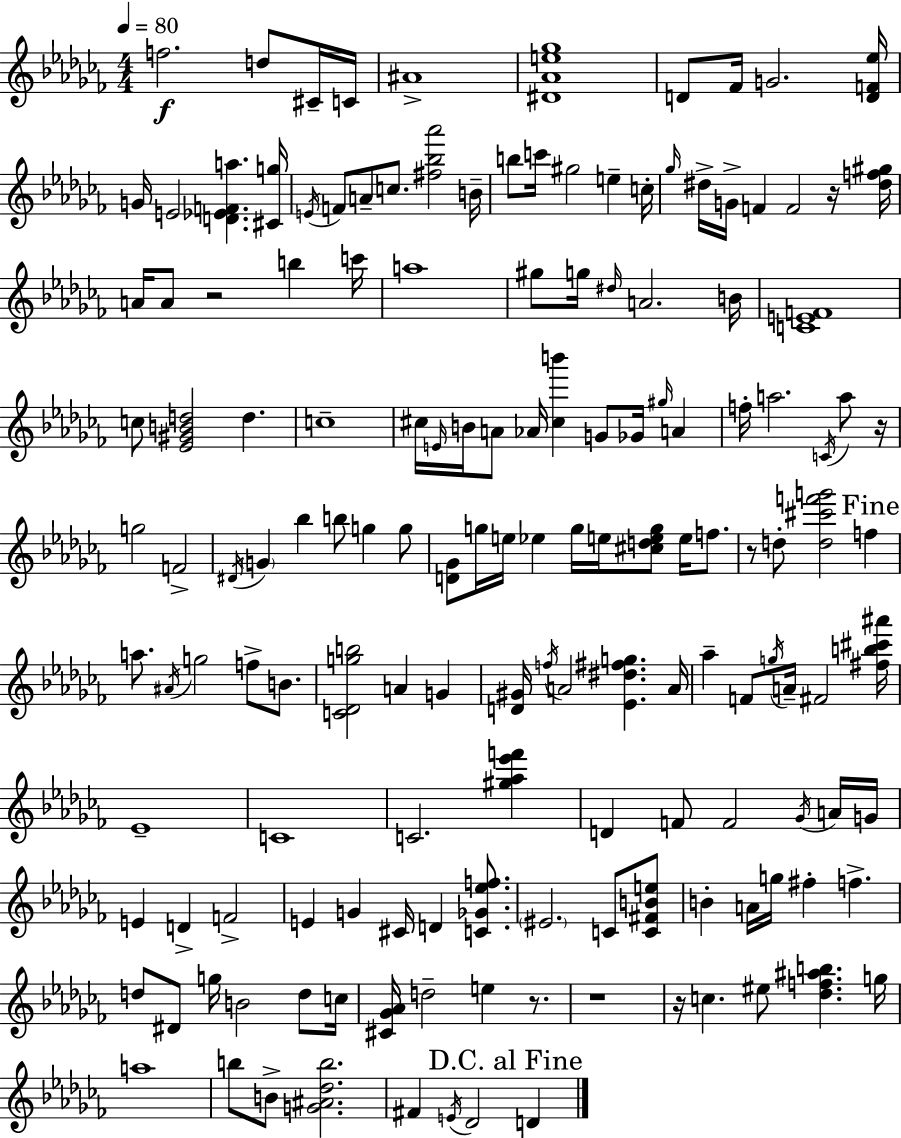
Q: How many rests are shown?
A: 7